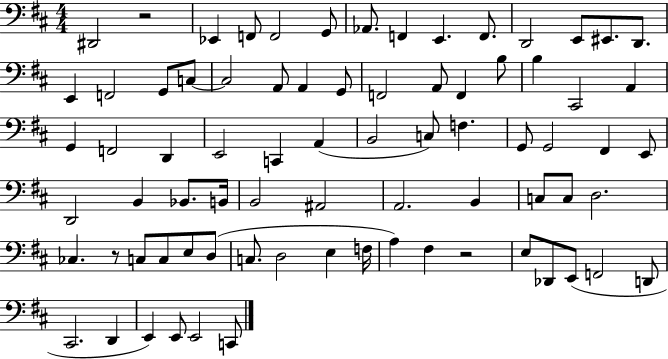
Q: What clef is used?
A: bass